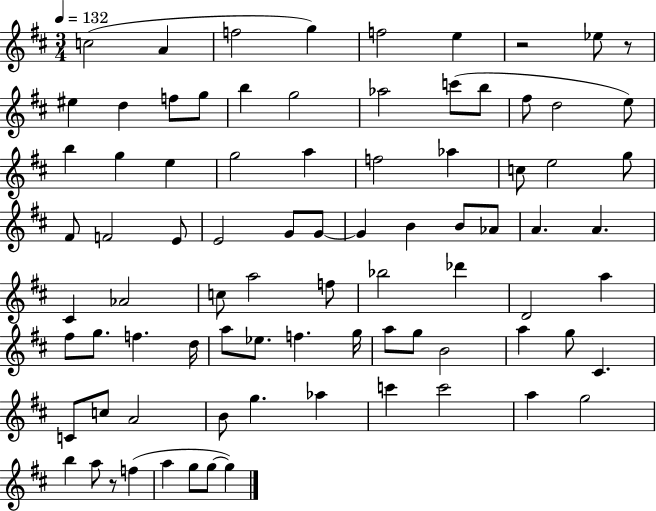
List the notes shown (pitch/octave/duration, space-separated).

C5/h A4/q F5/h G5/q F5/h E5/q R/h Eb5/e R/e E#5/q D5/q F5/e G5/e B5/q G5/h Ab5/h C6/e B5/e F#5/e D5/h E5/e B5/q G5/q E5/q G5/h A5/q F5/h Ab5/q C5/e E5/h G5/e F#4/e F4/h E4/e E4/h G4/e G4/e G4/q B4/q B4/e Ab4/e A4/q. A4/q. C#4/q Ab4/h C5/e A5/h F5/e Bb5/h Db6/q D4/h A5/q F#5/e G5/e. F5/q. D5/s A5/e Eb5/e. F5/q. G5/s A5/e G5/e B4/h A5/q G5/e C#4/q. C4/e C5/e A4/h B4/e G5/q. Ab5/q C6/q C6/h A5/q G5/h B5/q A5/e R/e F5/q A5/q G5/e G5/e G5/q